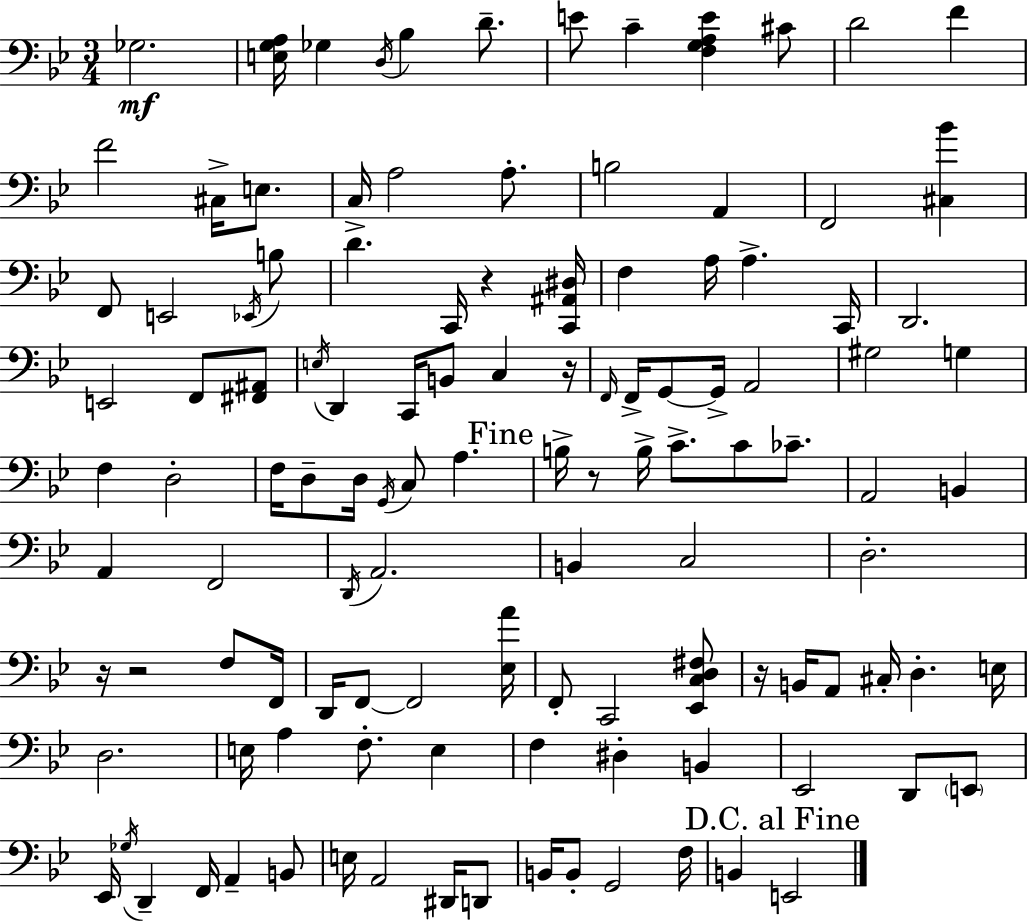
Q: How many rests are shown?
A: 6